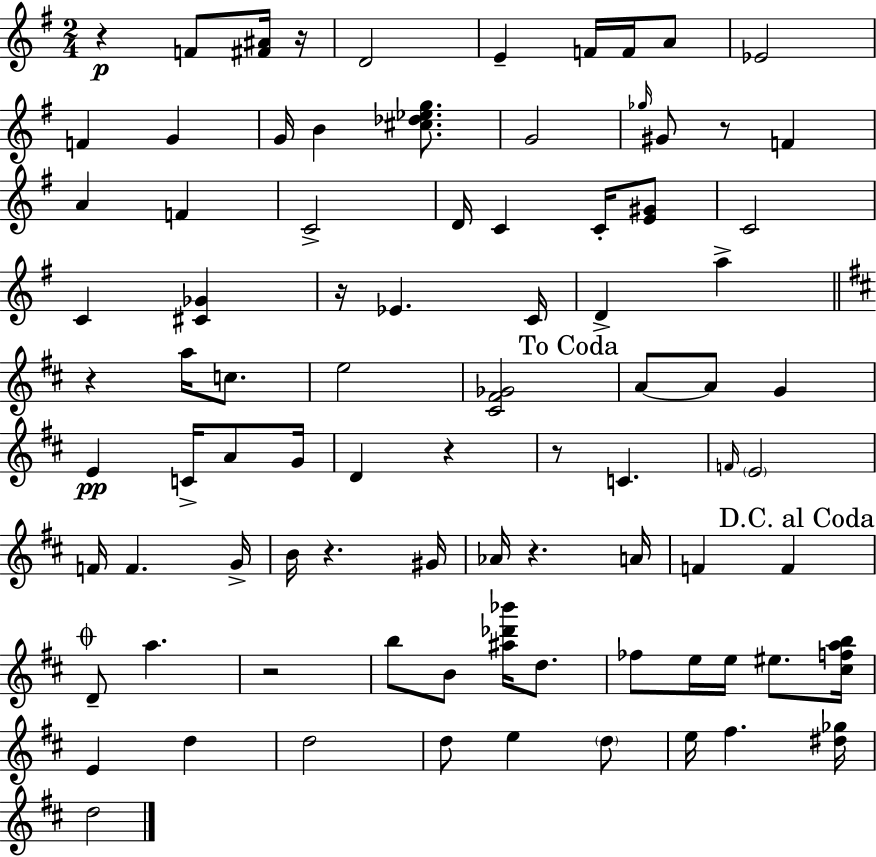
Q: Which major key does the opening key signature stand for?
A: G major